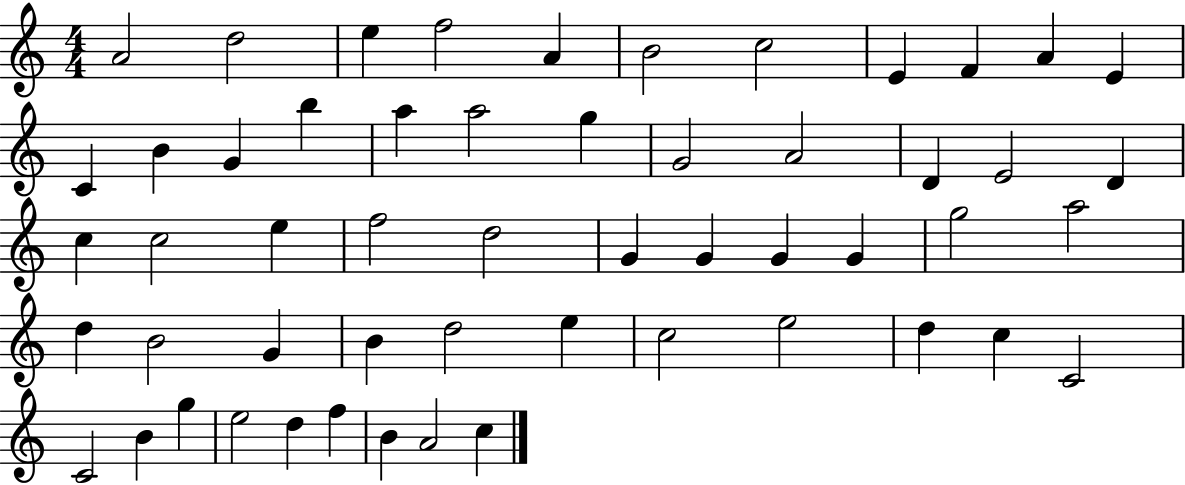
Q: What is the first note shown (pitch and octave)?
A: A4